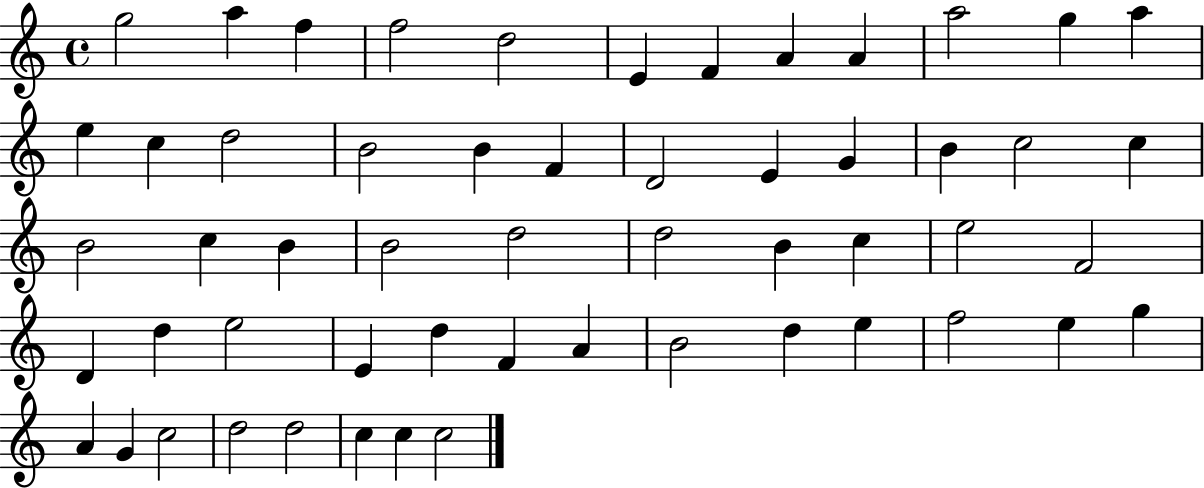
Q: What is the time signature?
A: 4/4